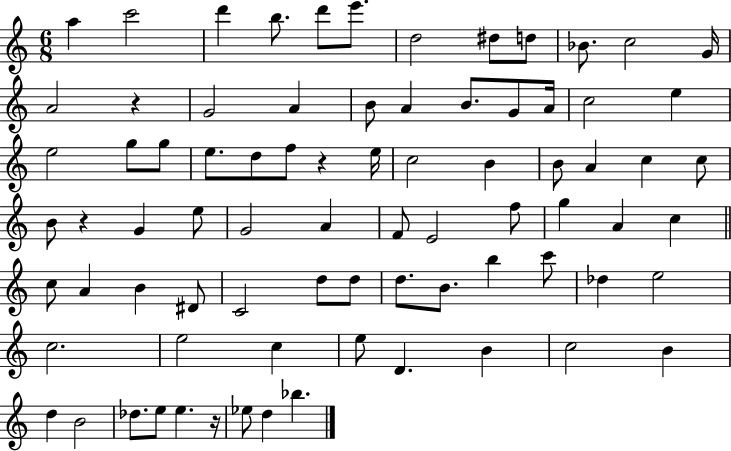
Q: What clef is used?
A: treble